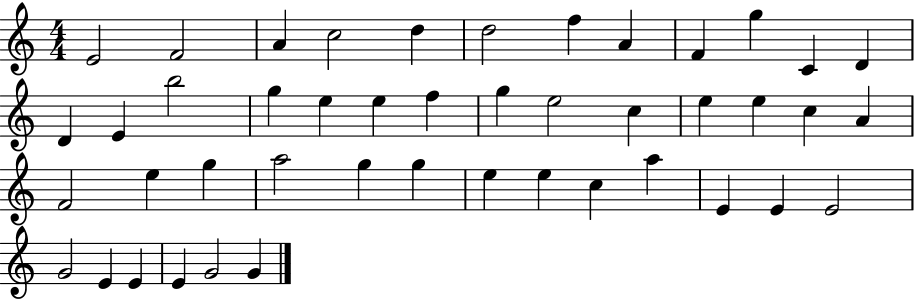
X:1
T:
M:4/4
L:1/8
K:C
E4 F4 | A2 c4 d2 | d4 f2 A2 | F2 g2 C2 D2 |
D2 E2 b4 | g2 e2 e2 f2 | g2 e4 c2 | e2 e2 c2 A2 |
F4 e2 g2 | a4 g2 g2 | e2 e2 c2 a2 | E2 E2 E4 |
G4 E2 E2 | E2 G4 G2 |]